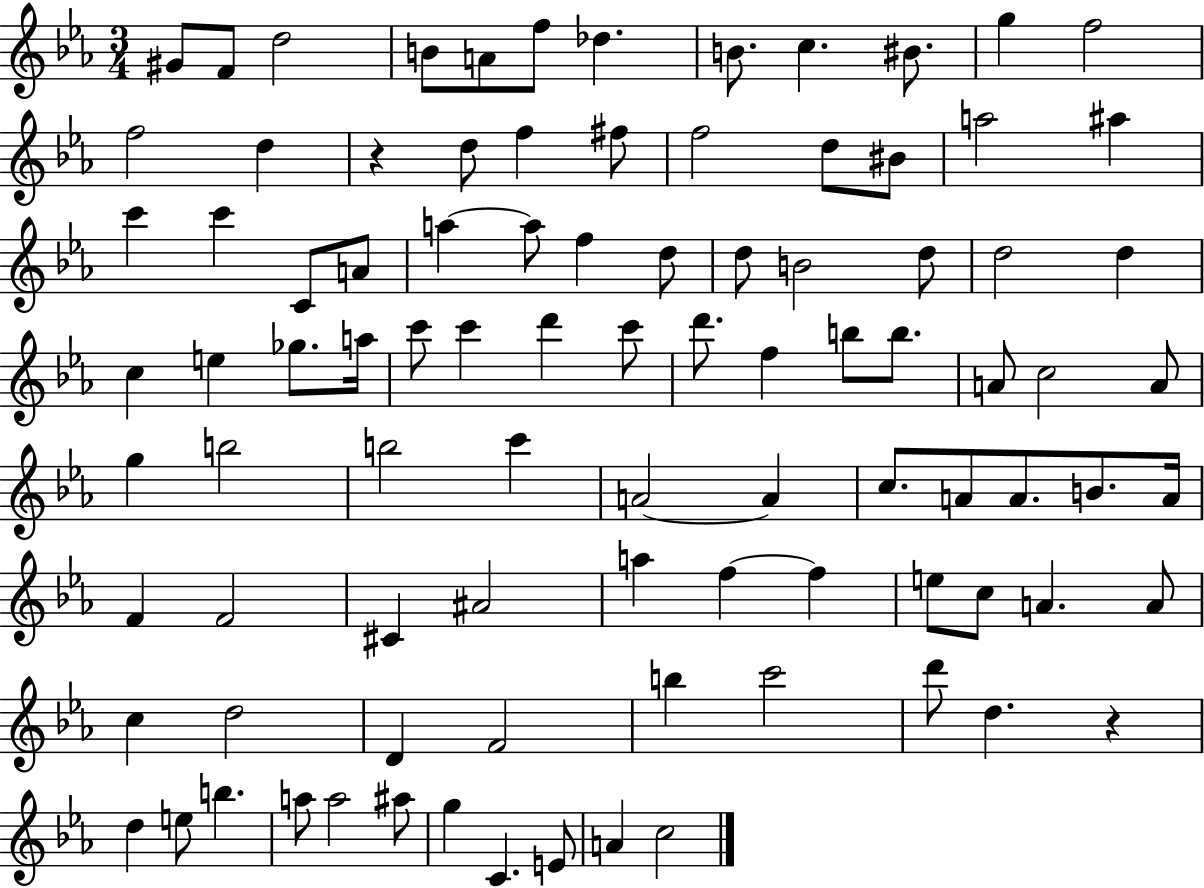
{
  \clef treble
  \numericTimeSignature
  \time 3/4
  \key ees \major
  gis'8 f'8 d''2 | b'8 a'8 f''8 des''4. | b'8. c''4. bis'8. | g''4 f''2 | \break f''2 d''4 | r4 d''8 f''4 fis''8 | f''2 d''8 bis'8 | a''2 ais''4 | \break c'''4 c'''4 c'8 a'8 | a''4~ a''8 f''4 d''8 | d''8 b'2 d''8 | d''2 d''4 | \break c''4 e''4 ges''8. a''16 | c'''8 c'''4 d'''4 c'''8 | d'''8. f''4 b''8 b''8. | a'8 c''2 a'8 | \break g''4 b''2 | b''2 c'''4 | a'2~ a'4 | c''8. a'8 a'8. b'8. a'16 | \break f'4 f'2 | cis'4 ais'2 | a''4 f''4~ f''4 | e''8 c''8 a'4. a'8 | \break c''4 d''2 | d'4 f'2 | b''4 c'''2 | d'''8 d''4. r4 | \break d''4 e''8 b''4. | a''8 a''2 ais''8 | g''4 c'4. e'8 | a'4 c''2 | \break \bar "|."
}